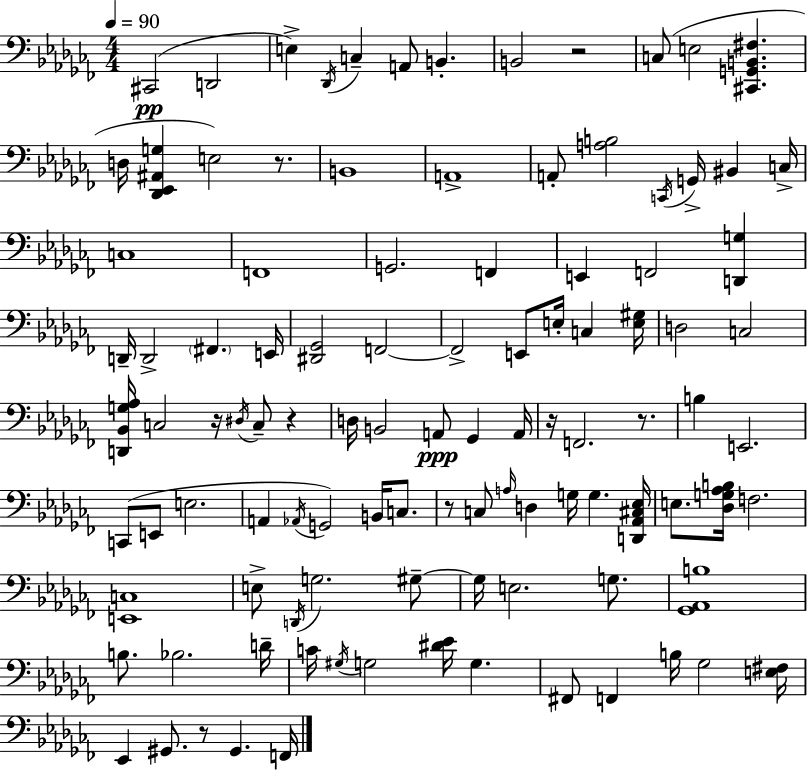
X:1
T:
M:4/4
L:1/8
Q:1/4=90
K:Abm clef=bass
(!pp!^C,,4 =D,,4 | !accent!=E,2) {/D,,/2} !tenuto!=C,2 =A,, .=B,,3 | =B,,4 z4 | (=C, =E,4 [^C,,=G,,=B,,^F,]3 |
=D,/2 [_D,,E,,^A,,=G,]2 =E,4) z3/2 | =B,,8 | !accent!=A,,8 | .=A,, [=A,=B,]4 {/=C,,/2} !accent!=G,,/2 ^B,,2 !accent!=C,/2 |
=C,8 | =F,,8 | =G,,6 =F,,2 | =E,,2 =F,,4 [=D,,=G,]2 |
!tenuto!=D,,/2 !accent!=D,,4 ^F,,3 =E,,/2 | [^D,,G,,]4 =F,,4- | !accent!=F,,4 =E,, .=E,/2 =C,2 [=E,^G,]/2 | =D,4 =C,4 |
[=D,,B,,=G,A,]/2 =C,4 z/2 {/^D,/2} !tenuto!=C, z2 | =D,/2 =B,,4 !ppp!=A,, G,,2 =A,,/2 | z/2 =F,,6 z3/2 | =B,2 =E,,6 |
(=C,, =E,, =E,6 | =A,,2 {/_A,,/2} =G,,4) =B,,/2 =C,3/2 | z =C, {=A,/2} =D,2 =G,/2 =G,3 [=D,,_A,,^C,E,]/2 | =E,3/2 [D,=G,A,=B,]/2 =F,6 |
[=E,,=C,]8 | !accent!=E, {/=D,,/2} =G,6 !tenuto!^G,- | ^G,/2 =E,6 =G,3/2 | [G,,A,,=B,]8 |
=B,3/2 _B,6 !tenuto!=D/2 | =C/2 {/^G,/2} =G,4 [^DE]/2 =G,3 | ^F,, =F,,2 =B,/2 G,4 [=E,^F,]/2 | E,,2 ^G,,3/2 z ^G,,3 =F,,/2 |]